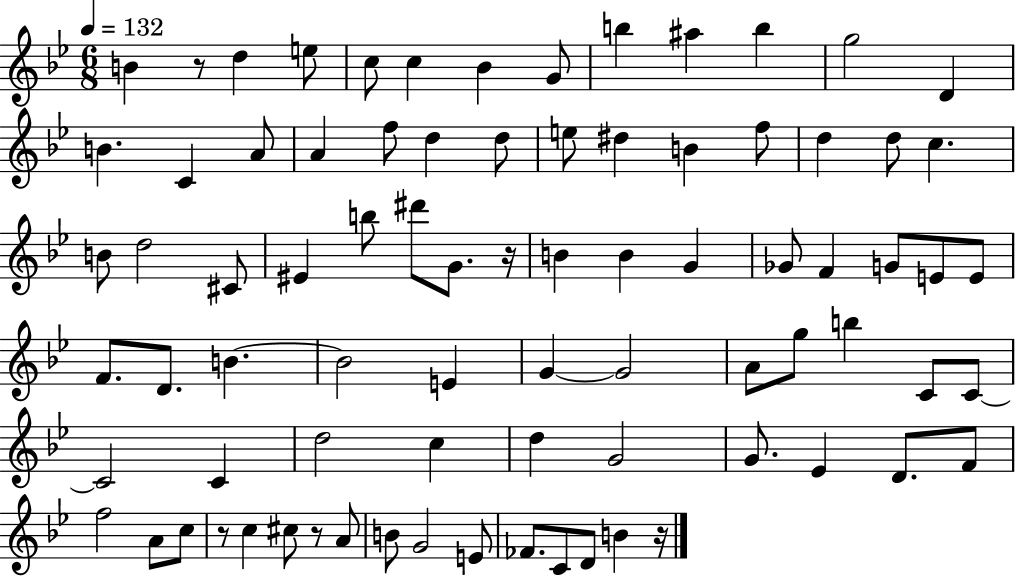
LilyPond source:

{
  \clef treble
  \numericTimeSignature
  \time 6/8
  \key bes \major
  \tempo 4 = 132
  b'4 r8 d''4 e''8 | c''8 c''4 bes'4 g'8 | b''4 ais''4 b''4 | g''2 d'4 | \break b'4. c'4 a'8 | a'4 f''8 d''4 d''8 | e''8 dis''4 b'4 f''8 | d''4 d''8 c''4. | \break b'8 d''2 cis'8 | eis'4 b''8 dis'''8 g'8. r16 | b'4 b'4 g'4 | ges'8 f'4 g'8 e'8 e'8 | \break f'8. d'8. b'4.~ | b'2 e'4 | g'4~ g'2 | a'8 g''8 b''4 c'8 c'8~ | \break c'2 c'4 | d''2 c''4 | d''4 g'2 | g'8. ees'4 d'8. f'8 | \break f''2 a'8 c''8 | r8 c''4 cis''8 r8 a'8 | b'8 g'2 e'8 | fes'8. c'8 d'8 b'4 r16 | \break \bar "|."
}